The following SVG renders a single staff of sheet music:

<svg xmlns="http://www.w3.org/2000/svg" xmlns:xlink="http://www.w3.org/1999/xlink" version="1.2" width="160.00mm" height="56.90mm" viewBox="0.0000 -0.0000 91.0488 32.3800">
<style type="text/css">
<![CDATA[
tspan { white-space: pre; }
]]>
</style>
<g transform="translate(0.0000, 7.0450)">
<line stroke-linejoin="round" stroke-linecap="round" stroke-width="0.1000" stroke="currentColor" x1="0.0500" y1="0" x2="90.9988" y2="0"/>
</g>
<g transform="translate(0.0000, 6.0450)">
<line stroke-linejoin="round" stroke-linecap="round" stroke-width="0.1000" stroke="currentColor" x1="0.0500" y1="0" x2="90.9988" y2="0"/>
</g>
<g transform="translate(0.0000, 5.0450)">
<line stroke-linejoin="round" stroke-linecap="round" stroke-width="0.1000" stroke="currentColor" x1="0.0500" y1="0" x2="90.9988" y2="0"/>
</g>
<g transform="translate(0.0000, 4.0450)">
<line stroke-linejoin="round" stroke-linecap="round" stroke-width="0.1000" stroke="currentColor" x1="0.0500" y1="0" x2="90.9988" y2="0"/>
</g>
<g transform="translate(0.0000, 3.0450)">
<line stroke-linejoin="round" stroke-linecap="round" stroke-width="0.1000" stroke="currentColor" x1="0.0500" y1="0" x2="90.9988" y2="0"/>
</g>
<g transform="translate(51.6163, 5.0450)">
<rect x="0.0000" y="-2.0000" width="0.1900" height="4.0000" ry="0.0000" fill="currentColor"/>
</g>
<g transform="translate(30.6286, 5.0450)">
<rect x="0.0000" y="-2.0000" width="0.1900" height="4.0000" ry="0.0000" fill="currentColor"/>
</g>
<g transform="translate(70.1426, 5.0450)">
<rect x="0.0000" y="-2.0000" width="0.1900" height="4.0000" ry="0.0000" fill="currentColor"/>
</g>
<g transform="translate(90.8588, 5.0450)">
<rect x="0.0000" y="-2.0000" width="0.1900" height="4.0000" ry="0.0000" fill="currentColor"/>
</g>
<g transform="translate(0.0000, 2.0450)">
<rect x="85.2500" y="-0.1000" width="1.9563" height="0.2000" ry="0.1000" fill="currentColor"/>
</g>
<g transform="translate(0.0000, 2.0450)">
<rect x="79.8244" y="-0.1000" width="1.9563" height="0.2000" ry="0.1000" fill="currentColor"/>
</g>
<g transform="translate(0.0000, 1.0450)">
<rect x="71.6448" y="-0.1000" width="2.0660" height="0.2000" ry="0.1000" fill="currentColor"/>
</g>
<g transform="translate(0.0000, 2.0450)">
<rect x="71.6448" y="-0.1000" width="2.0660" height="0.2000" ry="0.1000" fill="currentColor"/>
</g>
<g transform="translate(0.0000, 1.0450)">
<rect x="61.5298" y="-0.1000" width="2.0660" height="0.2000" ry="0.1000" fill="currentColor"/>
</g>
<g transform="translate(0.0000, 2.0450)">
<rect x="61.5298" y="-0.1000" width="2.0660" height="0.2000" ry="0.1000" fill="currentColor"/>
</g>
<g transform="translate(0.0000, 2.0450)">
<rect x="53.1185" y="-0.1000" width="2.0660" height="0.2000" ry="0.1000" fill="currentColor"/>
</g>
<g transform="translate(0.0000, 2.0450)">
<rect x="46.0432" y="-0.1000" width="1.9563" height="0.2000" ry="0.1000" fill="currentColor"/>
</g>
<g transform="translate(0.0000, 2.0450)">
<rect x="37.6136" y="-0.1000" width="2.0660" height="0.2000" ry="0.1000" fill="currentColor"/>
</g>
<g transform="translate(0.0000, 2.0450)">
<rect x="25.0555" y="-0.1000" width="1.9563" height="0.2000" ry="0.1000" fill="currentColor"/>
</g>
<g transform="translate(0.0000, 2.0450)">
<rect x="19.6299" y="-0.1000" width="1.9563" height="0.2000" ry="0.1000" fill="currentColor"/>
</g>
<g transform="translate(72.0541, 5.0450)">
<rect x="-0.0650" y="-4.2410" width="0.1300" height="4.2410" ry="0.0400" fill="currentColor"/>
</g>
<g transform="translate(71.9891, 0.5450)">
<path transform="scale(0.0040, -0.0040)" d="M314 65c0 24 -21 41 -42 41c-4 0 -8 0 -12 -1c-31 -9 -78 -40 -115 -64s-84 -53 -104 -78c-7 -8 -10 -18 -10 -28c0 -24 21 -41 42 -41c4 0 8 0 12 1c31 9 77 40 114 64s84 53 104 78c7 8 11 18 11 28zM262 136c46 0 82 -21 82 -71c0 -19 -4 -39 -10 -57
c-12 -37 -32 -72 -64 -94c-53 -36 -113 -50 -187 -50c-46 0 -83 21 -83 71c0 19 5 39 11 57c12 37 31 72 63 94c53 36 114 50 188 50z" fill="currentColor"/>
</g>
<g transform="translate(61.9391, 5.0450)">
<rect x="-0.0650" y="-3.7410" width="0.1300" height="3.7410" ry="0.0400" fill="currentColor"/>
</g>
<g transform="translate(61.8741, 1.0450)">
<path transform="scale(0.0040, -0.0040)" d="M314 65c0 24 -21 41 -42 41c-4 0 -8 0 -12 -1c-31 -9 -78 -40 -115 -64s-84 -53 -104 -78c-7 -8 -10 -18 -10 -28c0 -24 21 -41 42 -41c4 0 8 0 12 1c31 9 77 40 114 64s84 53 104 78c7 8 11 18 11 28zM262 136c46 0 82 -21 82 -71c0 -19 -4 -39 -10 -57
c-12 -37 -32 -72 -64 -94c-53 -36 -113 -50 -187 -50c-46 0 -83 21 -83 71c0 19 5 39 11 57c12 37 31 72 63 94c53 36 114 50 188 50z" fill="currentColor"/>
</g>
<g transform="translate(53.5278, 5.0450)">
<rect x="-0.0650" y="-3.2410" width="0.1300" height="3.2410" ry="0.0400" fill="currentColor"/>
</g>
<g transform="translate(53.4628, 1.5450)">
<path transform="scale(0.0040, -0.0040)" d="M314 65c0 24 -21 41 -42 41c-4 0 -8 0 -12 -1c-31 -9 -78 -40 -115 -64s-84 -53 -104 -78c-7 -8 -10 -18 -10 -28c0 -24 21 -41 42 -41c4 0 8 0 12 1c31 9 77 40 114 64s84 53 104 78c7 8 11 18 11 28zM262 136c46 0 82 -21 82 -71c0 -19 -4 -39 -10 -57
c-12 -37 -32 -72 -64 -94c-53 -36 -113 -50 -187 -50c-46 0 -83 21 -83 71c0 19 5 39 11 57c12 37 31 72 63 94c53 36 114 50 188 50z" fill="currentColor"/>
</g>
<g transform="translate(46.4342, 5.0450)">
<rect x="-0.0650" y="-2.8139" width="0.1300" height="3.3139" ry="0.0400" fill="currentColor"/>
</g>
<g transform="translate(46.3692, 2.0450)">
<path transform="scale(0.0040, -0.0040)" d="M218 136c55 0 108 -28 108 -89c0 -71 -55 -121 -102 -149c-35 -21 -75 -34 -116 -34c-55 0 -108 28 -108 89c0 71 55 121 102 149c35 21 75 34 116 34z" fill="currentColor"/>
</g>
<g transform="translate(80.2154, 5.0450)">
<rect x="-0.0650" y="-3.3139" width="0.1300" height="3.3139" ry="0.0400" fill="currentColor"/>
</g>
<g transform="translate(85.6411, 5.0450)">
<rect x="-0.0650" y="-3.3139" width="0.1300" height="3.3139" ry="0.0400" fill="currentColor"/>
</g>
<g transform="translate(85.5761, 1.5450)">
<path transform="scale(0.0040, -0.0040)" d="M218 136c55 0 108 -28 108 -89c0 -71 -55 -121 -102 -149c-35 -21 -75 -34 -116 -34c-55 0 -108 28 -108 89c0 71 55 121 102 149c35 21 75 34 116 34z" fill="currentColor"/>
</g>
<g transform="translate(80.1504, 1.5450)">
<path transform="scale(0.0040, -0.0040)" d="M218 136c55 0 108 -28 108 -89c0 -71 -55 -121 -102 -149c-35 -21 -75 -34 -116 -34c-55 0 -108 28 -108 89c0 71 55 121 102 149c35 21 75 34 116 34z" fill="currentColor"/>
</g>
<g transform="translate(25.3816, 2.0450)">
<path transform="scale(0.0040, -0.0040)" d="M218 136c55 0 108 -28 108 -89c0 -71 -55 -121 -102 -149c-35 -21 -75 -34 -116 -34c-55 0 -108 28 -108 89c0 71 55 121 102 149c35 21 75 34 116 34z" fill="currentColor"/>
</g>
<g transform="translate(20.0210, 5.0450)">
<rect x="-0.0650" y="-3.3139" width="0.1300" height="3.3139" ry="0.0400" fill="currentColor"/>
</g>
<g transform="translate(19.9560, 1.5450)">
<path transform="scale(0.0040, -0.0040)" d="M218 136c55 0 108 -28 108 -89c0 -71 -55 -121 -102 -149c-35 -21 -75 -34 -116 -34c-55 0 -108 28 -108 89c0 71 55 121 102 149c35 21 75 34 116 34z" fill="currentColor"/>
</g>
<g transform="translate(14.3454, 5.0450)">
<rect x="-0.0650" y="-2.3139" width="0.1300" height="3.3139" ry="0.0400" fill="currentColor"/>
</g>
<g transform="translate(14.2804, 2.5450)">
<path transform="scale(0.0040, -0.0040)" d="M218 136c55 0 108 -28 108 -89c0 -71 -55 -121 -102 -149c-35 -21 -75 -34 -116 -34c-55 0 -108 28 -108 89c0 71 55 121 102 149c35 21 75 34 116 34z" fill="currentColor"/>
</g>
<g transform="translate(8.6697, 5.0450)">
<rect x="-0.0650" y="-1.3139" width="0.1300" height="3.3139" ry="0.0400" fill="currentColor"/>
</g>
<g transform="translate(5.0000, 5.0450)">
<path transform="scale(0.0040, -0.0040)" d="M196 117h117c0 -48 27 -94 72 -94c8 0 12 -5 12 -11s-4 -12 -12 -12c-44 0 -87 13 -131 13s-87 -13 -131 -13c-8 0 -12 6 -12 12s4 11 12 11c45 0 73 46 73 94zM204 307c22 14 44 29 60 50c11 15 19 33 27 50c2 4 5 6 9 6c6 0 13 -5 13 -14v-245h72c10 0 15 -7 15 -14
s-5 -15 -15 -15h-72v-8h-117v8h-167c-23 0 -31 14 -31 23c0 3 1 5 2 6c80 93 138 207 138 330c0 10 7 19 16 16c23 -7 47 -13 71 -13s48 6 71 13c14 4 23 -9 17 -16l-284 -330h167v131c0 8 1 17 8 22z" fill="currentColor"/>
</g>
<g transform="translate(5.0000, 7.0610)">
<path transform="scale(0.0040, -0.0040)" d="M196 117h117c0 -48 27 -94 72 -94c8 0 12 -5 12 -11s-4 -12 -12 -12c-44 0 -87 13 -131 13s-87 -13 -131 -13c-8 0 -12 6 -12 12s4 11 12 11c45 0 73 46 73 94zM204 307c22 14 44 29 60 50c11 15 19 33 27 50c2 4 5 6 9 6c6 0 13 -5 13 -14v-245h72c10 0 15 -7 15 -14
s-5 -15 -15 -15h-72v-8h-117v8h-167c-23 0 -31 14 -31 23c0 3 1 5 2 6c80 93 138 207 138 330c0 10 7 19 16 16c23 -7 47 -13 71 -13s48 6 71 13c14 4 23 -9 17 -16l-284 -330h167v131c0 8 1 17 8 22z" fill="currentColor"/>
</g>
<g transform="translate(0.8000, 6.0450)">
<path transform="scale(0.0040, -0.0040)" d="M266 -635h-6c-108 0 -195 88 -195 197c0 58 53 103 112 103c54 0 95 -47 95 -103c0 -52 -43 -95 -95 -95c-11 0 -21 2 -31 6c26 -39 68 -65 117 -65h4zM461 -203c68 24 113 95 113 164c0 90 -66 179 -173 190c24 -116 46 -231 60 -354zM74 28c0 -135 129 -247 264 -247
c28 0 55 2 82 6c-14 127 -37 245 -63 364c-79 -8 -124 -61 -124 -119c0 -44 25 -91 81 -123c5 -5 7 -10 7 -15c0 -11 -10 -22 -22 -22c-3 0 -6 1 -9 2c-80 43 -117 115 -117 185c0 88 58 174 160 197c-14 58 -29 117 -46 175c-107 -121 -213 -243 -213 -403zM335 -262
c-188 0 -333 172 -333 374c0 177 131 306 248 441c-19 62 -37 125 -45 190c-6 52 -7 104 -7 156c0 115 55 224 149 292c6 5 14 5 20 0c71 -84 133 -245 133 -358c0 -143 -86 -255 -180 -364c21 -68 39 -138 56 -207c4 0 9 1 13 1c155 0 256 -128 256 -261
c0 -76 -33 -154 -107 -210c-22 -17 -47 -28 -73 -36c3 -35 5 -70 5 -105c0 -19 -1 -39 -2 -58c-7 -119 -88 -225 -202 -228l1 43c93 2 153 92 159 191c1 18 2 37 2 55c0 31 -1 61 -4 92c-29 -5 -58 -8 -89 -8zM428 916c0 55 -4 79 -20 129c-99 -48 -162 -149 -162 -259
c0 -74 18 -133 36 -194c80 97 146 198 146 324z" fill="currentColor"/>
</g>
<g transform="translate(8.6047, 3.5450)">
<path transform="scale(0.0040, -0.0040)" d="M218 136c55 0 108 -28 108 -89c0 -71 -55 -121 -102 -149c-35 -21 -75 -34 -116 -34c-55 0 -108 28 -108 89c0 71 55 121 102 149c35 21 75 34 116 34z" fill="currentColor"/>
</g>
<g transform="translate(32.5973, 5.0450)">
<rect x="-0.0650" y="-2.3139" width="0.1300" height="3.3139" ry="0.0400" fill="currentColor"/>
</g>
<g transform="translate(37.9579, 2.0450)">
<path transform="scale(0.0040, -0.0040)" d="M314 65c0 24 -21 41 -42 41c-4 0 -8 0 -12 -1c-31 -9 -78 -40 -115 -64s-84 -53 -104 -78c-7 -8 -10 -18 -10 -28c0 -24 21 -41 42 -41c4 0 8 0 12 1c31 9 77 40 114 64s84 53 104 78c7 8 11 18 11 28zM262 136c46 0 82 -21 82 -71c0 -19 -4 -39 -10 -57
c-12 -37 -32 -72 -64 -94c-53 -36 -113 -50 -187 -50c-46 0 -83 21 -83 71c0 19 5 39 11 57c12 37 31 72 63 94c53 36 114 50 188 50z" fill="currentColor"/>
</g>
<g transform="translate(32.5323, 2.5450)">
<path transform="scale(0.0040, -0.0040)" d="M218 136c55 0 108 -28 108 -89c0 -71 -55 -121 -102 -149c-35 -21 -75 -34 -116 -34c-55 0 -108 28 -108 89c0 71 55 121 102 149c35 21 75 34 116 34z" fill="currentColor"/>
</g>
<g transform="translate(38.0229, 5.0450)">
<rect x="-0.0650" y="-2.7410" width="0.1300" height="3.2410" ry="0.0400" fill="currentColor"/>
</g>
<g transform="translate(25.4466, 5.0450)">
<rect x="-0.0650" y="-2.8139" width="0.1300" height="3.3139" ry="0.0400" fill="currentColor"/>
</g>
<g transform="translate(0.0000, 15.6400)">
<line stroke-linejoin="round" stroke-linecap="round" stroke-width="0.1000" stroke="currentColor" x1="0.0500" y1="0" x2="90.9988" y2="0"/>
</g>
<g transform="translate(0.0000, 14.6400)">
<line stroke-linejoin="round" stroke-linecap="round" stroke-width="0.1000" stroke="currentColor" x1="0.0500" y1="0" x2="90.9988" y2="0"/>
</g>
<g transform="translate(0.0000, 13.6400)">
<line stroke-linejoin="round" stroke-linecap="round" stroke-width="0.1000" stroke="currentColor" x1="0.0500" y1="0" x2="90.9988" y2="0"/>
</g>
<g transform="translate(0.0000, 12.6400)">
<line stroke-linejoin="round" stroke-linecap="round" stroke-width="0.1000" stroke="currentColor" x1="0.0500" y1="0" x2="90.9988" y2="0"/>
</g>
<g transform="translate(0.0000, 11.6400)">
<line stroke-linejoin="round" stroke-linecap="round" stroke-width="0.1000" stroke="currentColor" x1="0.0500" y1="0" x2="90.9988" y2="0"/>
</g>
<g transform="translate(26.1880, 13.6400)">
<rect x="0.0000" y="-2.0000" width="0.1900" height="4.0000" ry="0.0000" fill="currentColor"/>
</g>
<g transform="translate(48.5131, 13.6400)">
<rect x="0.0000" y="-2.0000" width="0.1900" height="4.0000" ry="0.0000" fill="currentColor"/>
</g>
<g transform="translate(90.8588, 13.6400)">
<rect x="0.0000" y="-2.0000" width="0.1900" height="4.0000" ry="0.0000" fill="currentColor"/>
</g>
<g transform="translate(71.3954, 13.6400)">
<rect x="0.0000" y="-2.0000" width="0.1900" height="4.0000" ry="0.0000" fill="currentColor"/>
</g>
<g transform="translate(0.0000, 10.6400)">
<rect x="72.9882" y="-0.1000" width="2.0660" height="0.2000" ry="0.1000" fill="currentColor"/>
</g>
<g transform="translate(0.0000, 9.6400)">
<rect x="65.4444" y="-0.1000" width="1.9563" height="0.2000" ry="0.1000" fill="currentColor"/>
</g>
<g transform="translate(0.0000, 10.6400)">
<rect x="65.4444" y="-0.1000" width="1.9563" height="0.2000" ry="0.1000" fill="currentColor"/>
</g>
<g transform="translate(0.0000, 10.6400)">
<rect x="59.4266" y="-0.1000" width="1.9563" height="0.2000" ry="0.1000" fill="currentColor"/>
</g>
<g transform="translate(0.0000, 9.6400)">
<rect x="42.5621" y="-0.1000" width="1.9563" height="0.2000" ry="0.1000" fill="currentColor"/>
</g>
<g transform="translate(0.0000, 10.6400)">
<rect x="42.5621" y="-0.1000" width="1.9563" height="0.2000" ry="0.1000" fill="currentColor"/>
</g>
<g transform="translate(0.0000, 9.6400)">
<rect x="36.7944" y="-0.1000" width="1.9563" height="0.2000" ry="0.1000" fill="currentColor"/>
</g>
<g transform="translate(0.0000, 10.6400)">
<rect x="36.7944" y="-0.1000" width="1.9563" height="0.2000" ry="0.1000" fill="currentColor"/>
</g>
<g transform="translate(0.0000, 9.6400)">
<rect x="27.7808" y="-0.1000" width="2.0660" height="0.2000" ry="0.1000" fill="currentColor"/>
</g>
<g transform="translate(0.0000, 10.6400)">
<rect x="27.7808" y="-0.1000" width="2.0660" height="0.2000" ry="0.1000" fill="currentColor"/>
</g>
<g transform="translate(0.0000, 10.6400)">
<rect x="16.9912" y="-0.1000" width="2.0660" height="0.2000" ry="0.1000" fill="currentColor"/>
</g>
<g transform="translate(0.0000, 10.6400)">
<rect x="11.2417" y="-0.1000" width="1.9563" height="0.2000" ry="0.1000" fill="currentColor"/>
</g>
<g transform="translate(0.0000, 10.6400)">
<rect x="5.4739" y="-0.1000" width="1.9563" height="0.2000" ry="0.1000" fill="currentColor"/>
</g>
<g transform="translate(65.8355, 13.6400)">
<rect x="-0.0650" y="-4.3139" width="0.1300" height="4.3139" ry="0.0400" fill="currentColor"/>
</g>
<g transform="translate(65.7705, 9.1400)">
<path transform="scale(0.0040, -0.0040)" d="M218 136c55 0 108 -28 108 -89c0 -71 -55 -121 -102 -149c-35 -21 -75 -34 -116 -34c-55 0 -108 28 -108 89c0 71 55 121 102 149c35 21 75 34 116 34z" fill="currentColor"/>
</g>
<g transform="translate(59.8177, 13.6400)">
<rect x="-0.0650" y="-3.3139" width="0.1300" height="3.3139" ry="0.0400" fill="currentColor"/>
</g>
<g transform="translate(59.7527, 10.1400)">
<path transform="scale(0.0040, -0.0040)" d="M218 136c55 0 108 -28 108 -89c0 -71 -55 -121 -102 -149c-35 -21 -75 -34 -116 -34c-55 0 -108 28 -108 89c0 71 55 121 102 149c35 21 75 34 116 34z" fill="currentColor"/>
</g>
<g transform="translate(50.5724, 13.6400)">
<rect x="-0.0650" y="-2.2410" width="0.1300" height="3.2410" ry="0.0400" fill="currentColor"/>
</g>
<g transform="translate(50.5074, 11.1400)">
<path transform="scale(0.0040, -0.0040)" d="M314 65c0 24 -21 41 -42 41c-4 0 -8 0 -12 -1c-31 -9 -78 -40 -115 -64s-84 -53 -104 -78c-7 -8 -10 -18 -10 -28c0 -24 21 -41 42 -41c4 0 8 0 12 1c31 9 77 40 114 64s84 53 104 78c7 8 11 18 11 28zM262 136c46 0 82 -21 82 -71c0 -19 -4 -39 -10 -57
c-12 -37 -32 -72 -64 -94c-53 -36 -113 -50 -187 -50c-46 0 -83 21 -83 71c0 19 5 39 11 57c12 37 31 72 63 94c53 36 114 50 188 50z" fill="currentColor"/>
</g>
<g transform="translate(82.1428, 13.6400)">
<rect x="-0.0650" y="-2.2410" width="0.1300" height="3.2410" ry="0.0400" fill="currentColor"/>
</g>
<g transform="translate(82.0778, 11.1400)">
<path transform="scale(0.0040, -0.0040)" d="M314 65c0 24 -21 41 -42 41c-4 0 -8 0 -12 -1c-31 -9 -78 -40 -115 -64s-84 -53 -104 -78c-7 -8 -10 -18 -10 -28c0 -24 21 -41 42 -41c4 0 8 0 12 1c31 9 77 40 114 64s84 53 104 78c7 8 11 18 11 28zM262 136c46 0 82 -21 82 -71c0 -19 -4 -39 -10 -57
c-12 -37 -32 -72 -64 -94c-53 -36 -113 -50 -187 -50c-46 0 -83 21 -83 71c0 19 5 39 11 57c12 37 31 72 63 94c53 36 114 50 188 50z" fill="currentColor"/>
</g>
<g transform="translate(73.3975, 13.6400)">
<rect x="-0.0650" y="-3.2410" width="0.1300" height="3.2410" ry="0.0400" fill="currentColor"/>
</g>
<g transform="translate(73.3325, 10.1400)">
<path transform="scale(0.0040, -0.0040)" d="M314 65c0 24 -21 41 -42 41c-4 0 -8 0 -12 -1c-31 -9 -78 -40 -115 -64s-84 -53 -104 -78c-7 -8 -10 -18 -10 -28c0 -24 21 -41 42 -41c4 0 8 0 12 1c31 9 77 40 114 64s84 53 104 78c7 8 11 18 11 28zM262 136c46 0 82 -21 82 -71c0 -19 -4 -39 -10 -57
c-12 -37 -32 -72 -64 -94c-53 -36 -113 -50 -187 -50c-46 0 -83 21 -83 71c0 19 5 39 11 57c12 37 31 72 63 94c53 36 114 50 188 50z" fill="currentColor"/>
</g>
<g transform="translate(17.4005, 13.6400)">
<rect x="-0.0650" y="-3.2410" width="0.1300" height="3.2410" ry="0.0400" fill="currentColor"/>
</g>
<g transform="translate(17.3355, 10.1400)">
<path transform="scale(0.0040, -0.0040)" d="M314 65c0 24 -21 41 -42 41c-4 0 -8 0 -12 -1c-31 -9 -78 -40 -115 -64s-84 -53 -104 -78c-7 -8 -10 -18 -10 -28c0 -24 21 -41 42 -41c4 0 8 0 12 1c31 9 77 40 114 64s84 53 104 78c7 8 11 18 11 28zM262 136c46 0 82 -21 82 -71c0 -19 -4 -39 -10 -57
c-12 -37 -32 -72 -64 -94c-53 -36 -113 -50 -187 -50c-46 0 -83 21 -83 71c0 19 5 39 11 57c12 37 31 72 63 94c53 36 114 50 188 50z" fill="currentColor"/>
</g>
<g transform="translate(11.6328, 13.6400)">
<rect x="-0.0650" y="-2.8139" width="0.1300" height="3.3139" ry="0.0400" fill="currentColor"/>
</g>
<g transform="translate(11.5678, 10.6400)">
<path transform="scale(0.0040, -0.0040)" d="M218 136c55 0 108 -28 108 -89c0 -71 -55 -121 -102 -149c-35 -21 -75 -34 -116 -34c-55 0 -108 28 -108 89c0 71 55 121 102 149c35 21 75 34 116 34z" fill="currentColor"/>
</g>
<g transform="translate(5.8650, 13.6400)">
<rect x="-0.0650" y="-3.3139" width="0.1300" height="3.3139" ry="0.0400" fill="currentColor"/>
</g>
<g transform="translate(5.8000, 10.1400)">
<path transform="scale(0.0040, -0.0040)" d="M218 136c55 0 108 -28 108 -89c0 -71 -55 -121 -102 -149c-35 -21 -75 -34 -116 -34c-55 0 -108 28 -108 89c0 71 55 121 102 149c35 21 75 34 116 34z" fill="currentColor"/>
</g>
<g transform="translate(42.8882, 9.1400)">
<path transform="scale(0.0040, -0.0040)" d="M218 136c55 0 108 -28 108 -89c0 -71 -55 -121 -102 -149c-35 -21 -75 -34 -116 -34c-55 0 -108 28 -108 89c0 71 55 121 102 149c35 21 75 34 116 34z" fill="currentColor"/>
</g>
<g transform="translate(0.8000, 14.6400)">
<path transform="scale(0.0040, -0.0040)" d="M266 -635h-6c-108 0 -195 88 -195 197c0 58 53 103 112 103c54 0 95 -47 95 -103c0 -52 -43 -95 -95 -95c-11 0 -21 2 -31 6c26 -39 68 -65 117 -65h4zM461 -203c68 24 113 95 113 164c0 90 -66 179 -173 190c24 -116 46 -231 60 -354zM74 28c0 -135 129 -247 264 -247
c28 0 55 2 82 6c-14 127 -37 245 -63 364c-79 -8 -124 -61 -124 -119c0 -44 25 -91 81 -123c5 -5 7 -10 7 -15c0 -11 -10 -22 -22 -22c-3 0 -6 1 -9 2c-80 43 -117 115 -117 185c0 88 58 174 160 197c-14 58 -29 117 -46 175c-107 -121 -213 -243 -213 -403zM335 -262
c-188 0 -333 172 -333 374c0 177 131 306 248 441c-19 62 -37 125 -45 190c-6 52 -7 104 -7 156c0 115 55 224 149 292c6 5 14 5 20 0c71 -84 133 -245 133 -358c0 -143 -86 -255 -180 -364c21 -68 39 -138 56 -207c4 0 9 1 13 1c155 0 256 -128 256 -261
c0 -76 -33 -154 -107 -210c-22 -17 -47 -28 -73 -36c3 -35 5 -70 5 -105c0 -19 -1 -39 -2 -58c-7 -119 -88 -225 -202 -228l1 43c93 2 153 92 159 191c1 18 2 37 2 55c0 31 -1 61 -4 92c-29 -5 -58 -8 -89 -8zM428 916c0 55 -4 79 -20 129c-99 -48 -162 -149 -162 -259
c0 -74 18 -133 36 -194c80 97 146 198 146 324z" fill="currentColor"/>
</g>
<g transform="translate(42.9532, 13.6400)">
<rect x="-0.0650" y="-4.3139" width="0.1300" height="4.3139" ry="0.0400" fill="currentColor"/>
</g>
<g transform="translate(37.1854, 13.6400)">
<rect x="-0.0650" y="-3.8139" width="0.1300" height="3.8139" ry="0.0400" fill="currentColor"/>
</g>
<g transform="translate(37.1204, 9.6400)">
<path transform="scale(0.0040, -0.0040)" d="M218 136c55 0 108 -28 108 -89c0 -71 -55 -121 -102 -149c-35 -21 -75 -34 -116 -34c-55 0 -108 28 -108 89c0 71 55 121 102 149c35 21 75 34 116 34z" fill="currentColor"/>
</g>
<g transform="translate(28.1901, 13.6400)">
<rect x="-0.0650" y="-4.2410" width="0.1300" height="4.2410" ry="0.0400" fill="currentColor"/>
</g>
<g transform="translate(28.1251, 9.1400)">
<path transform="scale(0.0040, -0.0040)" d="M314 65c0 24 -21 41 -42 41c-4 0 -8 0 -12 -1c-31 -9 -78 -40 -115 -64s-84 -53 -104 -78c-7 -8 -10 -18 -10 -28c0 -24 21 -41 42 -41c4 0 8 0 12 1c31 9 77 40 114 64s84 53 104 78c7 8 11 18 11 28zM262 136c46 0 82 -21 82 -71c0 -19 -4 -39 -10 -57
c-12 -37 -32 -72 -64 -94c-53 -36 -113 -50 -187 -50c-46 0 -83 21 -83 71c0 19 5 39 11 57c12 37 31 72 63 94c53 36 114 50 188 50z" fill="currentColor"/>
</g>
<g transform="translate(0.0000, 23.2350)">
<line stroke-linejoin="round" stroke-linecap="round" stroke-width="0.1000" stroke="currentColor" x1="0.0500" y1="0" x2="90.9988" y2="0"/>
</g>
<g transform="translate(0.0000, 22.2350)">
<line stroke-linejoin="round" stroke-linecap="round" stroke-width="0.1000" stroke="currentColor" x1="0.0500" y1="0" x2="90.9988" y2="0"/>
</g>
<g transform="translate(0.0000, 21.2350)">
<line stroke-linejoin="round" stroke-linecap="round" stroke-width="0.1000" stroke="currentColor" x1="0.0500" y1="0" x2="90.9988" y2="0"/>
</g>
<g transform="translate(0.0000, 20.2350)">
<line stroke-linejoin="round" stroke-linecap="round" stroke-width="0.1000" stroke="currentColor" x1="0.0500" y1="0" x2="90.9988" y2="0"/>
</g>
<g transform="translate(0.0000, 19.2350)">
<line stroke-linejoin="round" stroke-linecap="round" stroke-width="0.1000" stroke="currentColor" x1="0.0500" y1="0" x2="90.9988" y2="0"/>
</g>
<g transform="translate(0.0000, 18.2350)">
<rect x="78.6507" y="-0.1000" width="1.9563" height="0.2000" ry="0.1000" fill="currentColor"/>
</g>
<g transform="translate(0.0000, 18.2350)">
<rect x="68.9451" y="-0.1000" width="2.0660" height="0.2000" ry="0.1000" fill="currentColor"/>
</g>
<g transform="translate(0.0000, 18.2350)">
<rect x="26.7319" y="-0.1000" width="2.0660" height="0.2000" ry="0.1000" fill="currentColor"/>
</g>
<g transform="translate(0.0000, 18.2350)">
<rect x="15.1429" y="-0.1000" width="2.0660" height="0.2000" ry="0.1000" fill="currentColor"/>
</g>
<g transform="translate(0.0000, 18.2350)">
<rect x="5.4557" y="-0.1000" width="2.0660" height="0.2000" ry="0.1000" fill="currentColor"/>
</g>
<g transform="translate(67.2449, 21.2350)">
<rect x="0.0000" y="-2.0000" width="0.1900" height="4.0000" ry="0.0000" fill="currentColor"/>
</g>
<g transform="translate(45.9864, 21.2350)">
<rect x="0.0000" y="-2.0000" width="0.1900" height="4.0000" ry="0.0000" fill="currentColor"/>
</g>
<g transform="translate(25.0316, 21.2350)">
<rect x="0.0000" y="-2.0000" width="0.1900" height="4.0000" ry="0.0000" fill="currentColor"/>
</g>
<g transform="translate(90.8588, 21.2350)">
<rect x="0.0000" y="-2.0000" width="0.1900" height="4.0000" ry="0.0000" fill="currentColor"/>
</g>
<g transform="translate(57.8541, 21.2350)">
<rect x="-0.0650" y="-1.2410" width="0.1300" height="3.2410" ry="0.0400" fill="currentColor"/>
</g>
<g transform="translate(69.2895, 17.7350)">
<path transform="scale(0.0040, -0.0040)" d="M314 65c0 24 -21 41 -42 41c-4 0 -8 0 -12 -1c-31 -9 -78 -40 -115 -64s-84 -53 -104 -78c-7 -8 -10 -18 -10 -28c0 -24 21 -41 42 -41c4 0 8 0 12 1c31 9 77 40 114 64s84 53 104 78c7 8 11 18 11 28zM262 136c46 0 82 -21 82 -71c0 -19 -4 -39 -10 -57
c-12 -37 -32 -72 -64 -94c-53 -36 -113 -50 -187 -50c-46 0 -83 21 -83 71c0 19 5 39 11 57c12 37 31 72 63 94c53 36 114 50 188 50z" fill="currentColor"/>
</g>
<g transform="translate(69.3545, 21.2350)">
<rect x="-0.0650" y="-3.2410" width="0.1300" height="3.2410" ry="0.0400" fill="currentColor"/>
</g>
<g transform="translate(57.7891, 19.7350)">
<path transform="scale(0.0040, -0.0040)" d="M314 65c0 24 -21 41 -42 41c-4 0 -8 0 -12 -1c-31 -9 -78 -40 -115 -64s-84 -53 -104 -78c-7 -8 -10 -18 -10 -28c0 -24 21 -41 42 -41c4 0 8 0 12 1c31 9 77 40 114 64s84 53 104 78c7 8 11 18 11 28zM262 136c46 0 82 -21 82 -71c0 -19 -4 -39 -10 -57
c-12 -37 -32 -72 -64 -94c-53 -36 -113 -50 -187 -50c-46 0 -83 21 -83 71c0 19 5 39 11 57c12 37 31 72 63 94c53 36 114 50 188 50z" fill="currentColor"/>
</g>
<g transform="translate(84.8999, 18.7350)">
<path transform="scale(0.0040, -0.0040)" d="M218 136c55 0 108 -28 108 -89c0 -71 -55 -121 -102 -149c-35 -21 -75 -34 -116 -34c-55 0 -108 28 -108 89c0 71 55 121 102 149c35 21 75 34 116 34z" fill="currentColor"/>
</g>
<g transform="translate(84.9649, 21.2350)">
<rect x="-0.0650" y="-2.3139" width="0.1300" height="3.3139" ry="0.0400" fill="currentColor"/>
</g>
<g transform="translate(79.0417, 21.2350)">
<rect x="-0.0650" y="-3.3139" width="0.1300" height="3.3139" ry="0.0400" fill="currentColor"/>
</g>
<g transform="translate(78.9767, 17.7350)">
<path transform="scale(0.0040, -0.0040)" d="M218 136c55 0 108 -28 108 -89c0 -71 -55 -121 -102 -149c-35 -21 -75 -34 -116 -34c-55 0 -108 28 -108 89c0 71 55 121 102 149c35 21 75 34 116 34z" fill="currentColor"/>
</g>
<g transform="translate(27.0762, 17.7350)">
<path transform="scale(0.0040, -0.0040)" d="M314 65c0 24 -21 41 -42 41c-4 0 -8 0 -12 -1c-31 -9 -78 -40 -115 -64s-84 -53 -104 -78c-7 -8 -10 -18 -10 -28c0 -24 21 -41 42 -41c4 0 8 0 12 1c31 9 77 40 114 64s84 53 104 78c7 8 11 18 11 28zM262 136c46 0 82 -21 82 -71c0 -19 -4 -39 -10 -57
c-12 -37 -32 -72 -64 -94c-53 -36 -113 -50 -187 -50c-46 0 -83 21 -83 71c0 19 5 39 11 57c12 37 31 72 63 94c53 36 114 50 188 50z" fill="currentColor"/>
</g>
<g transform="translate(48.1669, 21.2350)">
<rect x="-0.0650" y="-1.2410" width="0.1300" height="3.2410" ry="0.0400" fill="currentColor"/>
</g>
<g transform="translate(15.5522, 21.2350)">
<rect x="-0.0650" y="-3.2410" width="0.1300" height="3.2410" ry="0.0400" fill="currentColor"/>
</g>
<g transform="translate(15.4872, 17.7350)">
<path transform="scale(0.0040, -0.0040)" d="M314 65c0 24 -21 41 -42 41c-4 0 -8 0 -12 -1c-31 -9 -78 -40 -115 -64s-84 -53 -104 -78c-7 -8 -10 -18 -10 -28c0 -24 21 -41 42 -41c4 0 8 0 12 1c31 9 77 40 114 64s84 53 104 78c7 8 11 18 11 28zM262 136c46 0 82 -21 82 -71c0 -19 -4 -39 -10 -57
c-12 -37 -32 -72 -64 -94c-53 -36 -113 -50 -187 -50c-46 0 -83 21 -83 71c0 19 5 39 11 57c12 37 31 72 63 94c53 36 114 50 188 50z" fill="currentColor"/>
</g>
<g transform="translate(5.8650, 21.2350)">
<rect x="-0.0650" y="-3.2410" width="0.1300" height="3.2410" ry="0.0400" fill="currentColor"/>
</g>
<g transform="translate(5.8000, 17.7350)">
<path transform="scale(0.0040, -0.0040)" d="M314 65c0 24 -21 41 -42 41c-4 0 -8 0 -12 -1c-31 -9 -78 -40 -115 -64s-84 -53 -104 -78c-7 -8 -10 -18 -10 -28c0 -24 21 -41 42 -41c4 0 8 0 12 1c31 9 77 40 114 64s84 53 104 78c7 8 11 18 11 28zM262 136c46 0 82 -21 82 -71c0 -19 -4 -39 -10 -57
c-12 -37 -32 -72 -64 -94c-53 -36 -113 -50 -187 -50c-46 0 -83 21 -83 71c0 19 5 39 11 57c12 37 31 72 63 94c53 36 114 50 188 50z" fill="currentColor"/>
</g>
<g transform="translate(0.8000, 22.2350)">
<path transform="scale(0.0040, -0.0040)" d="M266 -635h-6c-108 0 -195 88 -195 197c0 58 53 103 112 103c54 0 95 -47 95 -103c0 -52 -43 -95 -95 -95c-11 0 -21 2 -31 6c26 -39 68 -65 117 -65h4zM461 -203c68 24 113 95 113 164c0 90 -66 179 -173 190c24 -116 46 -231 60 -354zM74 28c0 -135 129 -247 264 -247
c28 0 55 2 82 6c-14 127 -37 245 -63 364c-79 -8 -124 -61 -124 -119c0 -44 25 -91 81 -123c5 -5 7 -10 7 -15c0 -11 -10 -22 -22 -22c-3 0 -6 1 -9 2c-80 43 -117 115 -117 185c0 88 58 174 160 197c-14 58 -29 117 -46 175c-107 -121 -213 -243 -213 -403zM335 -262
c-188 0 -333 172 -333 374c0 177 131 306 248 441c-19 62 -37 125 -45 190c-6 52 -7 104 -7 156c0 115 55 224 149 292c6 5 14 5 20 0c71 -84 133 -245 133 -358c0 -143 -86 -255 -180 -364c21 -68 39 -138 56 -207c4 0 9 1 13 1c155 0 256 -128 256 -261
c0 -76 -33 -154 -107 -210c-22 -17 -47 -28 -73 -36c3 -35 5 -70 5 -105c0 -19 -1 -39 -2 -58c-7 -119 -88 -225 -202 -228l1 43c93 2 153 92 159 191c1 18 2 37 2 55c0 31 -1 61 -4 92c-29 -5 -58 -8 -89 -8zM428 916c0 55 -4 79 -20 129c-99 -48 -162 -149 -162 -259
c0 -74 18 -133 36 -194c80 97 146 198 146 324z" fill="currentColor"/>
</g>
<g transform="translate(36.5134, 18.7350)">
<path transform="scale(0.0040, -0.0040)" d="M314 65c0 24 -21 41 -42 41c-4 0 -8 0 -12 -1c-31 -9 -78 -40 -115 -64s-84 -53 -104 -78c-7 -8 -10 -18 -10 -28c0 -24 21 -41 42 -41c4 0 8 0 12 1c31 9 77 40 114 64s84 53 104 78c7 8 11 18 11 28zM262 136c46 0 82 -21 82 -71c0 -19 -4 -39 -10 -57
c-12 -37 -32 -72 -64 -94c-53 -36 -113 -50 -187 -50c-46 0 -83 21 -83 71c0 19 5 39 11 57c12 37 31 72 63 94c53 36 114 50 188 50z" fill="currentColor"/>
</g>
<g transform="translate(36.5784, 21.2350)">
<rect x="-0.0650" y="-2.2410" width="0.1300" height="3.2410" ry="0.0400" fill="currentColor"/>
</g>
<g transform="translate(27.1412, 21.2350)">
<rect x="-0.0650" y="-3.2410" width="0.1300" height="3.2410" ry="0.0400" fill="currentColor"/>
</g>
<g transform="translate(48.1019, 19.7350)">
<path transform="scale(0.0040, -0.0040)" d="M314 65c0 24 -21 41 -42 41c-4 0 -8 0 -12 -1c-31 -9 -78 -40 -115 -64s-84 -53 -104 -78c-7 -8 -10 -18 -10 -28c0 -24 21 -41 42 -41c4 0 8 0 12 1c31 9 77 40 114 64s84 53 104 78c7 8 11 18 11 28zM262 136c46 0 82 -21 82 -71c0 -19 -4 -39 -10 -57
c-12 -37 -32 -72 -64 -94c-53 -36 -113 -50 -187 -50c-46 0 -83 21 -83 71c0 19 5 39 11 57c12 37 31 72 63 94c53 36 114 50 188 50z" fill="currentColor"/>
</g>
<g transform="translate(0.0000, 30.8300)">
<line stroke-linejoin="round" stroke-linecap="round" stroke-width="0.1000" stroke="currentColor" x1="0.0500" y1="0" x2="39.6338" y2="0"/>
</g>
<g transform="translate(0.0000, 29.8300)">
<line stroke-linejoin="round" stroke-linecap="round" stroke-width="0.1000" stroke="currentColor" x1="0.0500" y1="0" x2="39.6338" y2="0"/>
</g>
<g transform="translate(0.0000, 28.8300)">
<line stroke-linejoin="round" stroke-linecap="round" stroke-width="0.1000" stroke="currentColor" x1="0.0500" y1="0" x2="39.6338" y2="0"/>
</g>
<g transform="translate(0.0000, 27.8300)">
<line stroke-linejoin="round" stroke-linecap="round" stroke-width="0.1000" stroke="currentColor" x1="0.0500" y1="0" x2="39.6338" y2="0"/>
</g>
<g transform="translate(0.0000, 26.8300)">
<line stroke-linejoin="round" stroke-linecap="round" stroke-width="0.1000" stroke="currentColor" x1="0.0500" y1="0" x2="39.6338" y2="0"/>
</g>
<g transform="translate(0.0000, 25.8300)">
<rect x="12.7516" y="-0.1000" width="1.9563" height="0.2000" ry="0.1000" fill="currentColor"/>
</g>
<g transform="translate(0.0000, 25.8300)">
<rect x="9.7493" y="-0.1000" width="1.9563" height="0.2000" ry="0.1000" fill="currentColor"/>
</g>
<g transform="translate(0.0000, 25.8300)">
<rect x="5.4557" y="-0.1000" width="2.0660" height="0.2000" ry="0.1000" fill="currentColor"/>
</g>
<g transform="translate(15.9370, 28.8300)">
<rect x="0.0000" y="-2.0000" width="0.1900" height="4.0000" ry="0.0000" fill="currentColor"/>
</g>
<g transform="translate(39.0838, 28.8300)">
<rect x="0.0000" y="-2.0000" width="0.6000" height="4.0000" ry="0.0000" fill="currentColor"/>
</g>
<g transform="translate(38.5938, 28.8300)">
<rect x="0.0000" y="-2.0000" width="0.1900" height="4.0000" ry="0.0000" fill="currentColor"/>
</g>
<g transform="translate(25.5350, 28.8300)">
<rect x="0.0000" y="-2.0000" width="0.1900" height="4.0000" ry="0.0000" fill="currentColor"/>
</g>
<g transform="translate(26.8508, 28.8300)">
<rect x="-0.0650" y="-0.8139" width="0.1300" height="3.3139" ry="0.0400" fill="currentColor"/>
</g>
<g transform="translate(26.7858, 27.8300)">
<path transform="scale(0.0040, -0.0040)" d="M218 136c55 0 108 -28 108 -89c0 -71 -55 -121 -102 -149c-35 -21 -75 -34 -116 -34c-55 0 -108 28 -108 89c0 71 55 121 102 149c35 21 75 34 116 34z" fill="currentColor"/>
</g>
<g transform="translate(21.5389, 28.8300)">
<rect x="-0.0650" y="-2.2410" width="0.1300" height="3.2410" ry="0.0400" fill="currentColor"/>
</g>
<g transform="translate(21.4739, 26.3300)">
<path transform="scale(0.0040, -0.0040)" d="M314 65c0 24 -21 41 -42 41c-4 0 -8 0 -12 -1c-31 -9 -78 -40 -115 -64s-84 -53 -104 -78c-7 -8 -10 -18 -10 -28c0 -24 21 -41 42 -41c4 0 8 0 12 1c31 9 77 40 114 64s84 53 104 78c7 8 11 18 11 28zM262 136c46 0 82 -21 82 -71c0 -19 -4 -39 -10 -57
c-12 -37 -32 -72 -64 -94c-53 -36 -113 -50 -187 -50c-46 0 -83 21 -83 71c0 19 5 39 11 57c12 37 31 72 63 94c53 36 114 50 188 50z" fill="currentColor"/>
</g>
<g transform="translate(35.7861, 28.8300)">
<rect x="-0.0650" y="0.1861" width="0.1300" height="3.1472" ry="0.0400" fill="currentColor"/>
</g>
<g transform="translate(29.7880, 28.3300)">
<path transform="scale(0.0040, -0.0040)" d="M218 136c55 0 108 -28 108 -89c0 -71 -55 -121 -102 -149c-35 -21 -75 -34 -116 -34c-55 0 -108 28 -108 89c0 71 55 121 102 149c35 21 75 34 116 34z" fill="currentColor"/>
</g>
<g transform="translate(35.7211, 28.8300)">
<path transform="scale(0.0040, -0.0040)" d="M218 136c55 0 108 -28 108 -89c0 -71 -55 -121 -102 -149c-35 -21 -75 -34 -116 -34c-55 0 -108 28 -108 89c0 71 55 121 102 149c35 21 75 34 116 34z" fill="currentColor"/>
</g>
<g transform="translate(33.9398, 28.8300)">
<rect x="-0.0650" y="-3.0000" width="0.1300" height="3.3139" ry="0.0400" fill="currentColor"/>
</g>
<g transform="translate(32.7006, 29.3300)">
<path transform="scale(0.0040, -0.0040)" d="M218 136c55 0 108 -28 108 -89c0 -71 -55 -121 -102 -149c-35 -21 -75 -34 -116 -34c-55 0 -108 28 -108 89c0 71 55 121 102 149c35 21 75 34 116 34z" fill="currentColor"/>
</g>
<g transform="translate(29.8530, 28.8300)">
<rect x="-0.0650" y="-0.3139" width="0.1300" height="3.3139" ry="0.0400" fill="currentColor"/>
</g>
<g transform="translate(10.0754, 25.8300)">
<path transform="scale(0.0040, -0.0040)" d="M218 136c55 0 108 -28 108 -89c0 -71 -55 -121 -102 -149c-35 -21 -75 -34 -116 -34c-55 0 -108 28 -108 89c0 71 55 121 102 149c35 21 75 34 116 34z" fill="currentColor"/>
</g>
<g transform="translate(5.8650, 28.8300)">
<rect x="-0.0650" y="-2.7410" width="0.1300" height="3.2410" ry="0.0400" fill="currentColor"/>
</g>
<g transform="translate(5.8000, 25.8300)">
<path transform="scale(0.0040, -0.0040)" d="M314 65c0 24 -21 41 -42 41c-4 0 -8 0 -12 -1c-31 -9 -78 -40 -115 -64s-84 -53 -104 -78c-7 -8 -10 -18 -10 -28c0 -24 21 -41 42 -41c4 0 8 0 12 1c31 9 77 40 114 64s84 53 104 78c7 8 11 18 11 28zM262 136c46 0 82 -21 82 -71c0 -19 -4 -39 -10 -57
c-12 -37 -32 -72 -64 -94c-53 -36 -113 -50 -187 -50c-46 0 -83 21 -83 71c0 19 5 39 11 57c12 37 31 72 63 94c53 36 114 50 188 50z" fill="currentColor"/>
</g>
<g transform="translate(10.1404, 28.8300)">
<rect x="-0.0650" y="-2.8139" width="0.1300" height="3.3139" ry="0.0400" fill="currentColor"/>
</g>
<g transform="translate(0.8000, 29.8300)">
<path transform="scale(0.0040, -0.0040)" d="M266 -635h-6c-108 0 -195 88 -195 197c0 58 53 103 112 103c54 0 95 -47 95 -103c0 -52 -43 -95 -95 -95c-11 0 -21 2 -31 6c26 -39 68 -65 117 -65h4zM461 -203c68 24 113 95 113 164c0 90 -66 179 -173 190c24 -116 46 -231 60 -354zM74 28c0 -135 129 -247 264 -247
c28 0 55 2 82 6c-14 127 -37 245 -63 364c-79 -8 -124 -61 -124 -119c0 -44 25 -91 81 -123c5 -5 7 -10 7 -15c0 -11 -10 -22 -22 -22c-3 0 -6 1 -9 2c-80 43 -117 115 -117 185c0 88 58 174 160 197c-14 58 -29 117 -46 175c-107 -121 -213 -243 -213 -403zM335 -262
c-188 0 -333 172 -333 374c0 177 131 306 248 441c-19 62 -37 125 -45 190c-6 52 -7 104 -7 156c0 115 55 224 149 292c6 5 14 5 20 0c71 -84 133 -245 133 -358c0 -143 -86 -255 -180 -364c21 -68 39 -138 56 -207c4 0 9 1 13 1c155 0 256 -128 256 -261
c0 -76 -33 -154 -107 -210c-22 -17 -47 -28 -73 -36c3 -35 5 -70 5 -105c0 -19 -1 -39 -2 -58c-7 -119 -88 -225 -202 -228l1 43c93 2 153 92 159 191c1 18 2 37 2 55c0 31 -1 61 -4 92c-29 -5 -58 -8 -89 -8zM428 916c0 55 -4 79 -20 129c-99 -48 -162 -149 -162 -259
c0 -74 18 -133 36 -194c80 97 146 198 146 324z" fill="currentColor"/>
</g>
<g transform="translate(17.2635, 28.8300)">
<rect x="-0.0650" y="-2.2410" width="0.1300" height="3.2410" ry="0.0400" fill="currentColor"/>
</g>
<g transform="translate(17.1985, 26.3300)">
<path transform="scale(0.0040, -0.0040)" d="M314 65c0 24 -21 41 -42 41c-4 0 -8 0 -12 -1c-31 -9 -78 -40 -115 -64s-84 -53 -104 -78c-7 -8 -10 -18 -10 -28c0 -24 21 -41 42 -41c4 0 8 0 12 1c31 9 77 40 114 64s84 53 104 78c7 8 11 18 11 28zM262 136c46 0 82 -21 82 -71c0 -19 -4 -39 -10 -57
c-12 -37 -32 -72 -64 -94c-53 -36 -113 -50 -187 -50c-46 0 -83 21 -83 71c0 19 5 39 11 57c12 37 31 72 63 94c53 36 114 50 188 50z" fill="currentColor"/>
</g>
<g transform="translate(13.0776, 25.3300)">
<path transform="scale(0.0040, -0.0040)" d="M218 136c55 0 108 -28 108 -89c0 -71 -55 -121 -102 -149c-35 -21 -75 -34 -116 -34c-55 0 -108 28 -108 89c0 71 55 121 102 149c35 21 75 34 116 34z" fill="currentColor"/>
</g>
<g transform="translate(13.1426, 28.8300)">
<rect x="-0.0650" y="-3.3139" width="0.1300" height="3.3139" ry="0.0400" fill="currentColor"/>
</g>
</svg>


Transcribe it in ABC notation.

X:1
T:
M:4/4
L:1/8
K:C
e2 g2 b2 a2 | g2 a4 a2 | b4 c'4 | d'4 b2 b2 |
b2 a2 b4 | d'4 c'2 d'2 | g4 b2 d'2 | b4 g4 |
b4 b4 | b4 g4 | e4 e4 | b4 b2 g2 |
a4 a2 b2 | g4 g4 | d2 c2 A2 B2 |]